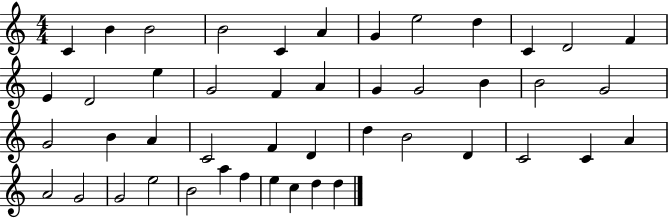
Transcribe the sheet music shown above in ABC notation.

X:1
T:
M:4/4
L:1/8
K:C
C2 B2 B4 | B4 C2 A2 | G2 e4 d2 | C2 D4 F2 |
E2 D4 e2 | G4 F2 A2 | G2 G4 B2 | B4 G4 |
G4 B2 A2 | C4 F2 D2 | d2 B4 D2 | C4 C2 A2 |
A4 G4 | G4 e4 | B4 a2 f2 | e2 c2 d2 d2 |]